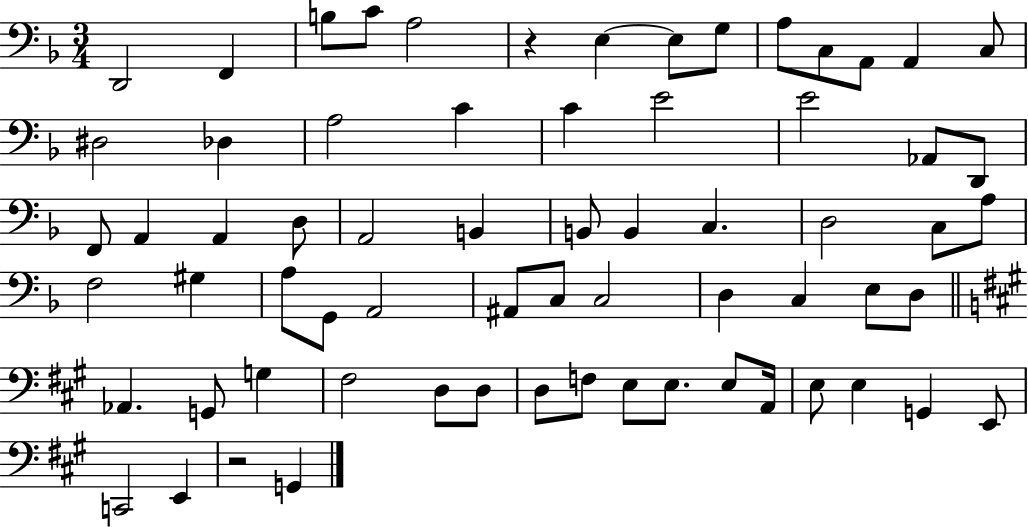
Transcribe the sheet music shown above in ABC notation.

X:1
T:
M:3/4
L:1/8
K:F clef=bass
D,,4 F,,2 | =B, C A,4 | z2 E,2- E, G, | A, C, A,, A,,2 C, |
^D,4 _D,2 | A,4 C2 | C2 E4 | E4 _A,, D,, |
F,, A,,2 A,,2 D, | A,,4 =B,,2 | =B,, =B,,2 C,3 | D,4 C, A, |
F,4 ^G,2 | A, G,, A,,4 | ^A,, C, C,4 | D,2 C,2 E, D, ||
K:A clef=bass
_A,,3 =G,, =G,2 | F,4 D, D, | D, =F, E, E,3/2 E, A,,/2 | E, E,2 =G,,2 E,, |
=C,,4 E,,2 | z4 =G,,2 |]